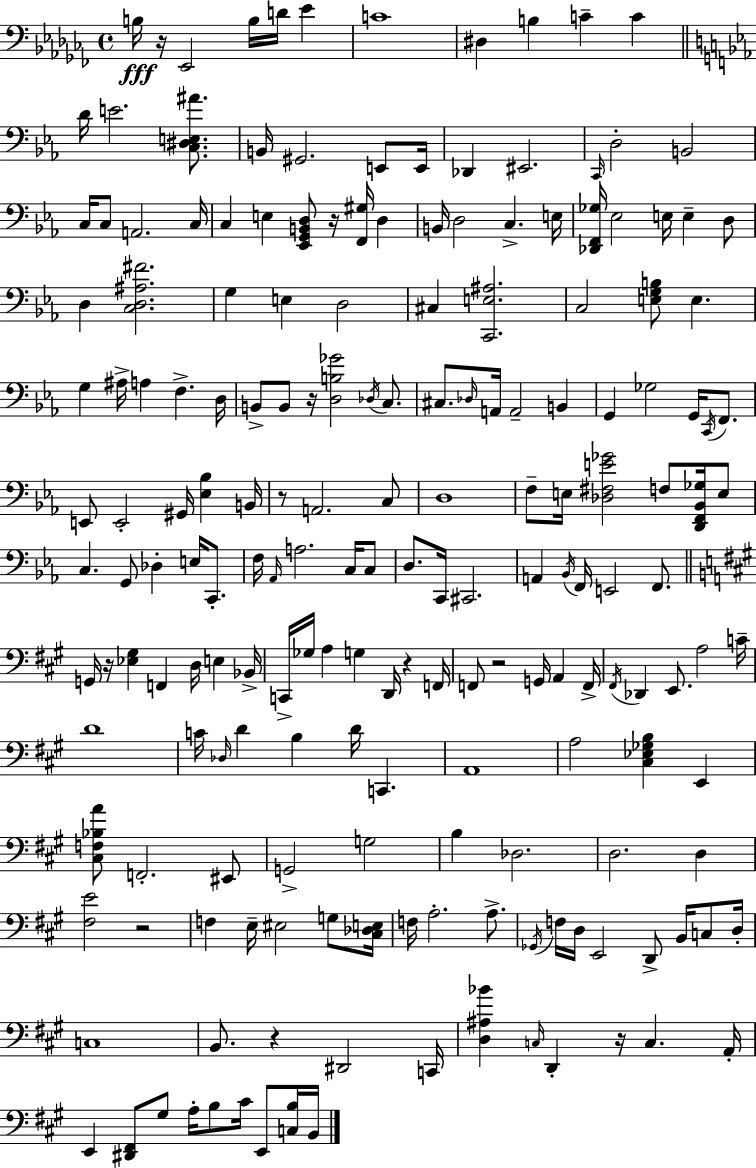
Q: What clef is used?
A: bass